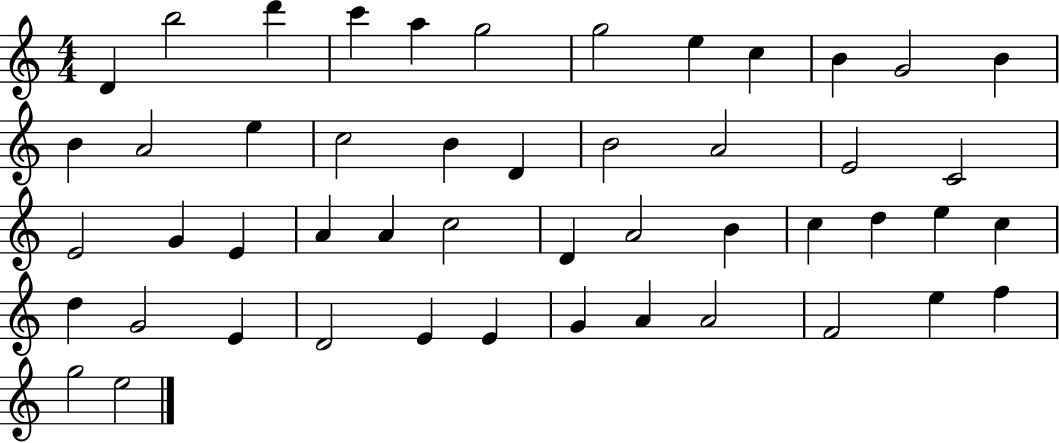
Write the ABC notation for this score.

X:1
T:
M:4/4
L:1/8
K:C
D2 b4 d'2 | c'2 a2 g4 | g4 e2 c2 | B2 G4 B2 |
B2 A4 e2 | c4 B2 D2 | B4 A4 | E4 C4 |
E4 G2 E2 | A2 A2 c4 | D2 A4 B2 | c2 d2 e2 c2 |
d2 G4 E2 | D4 E2 E2 | G2 A2 A4 | F4 e2 f2 |
g4 e4 |]